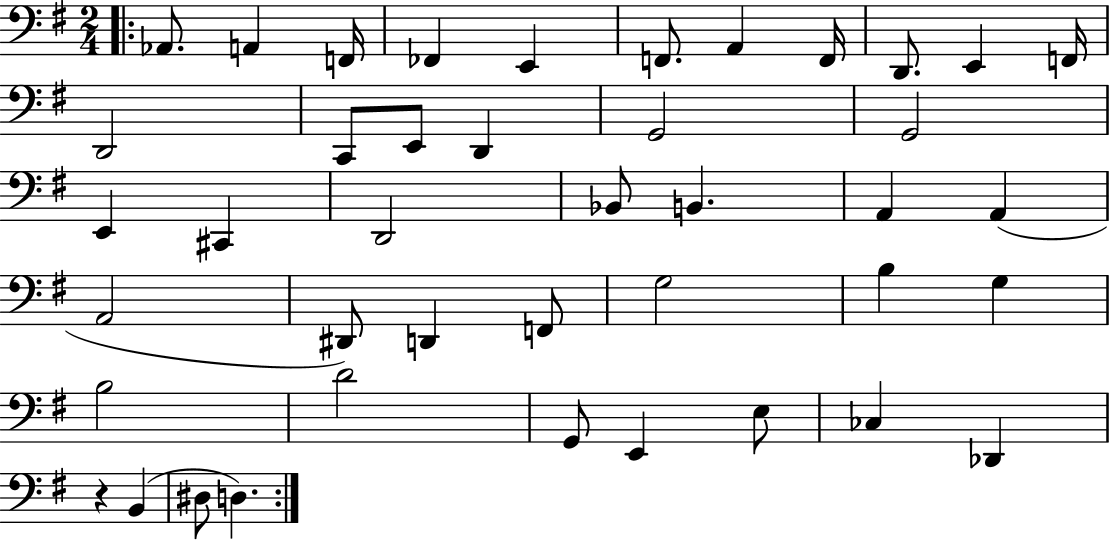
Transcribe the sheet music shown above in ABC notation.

X:1
T:
M:2/4
L:1/8
K:G clef=bass
|: _A,,3/2 =A,,2 =F,,/2 | _F,,2 E,,2 | =F,,3/2 A,,2 =F,,/2 | D,,3/2 E,,2 =F,,/2 |
D,,4 | C,, E,, D,,2 | G,,4 | G,,4 |
E,,2 ^C,,2 | D,,4 | _B,, =B,,3 | A,,2 (A,,2 |
A,,4 | ^D,,) =D,,2 =F,, | G,4 | B,2 G,2 |
B,4 | D4 | G,, E,,2 E, | _C,2 _D,,2 |
z2 (B,,2 | ^D, =D,3) :|